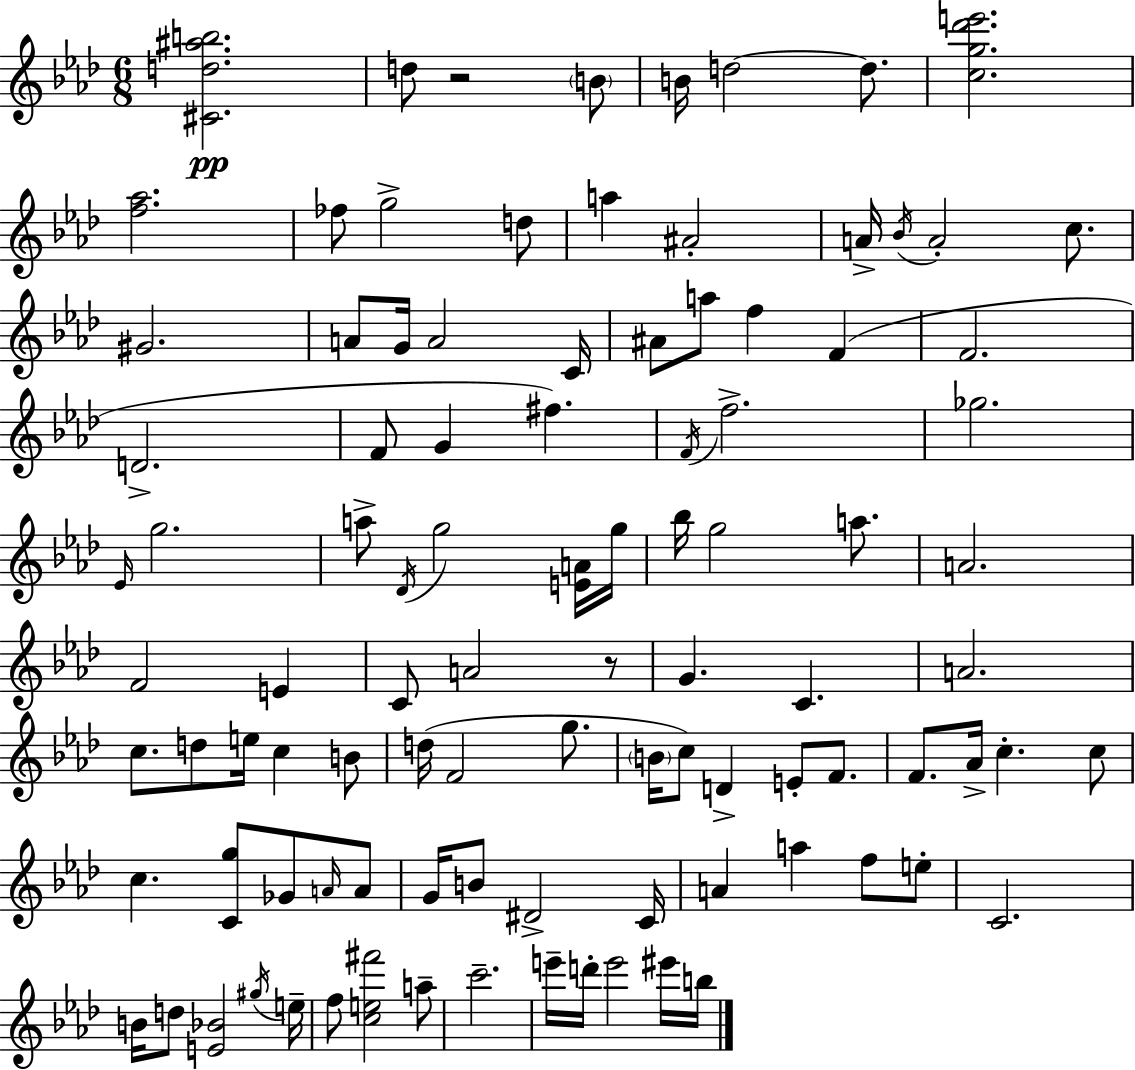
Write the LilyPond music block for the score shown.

{
  \clef treble
  \numericTimeSignature
  \time 6/8
  \key aes \major
  <cis' d'' ais'' b''>2.\pp | d''8 r2 \parenthesize b'8 | b'16 d''2~ d''8. | <c'' g'' des''' e'''>2. | \break <f'' aes''>2. | fes''8 g''2-> d''8 | a''4 ais'2-. | a'16-> \acciaccatura { bes'16 } a'2-. c''8. | \break gis'2. | a'8 g'16 a'2 c'16 | ais'8 a''8 f''4 f'4( | f'2. | \break d'2.-> | f'8 g'4 fis''4.) | \acciaccatura { f'16 } f''2.-> | ges''2. | \break \grace { ees'16 } g''2. | a''8-> \acciaccatura { des'16 } g''2 <e' a'>16 g''16 | bes''16 g''2 a''8. | a'2. | \break f'2 e'4 | c'8 a'2 r8 | g'4. c'4. | a'2. | \break c''8. d''8 e''16 c''4 b'8 | d''16( f'2 g''8. | \parenthesize b'16 c''8) d'4-> e'8-. f'8. | f'8. aes'16-> c''4.-. c''8 | \break c''4. <c' g''>8 ges'8 \grace { a'16 } a'8 | g'16 b'8 dis'2-> c'16 | a'4 a''4 f''8 e''8-. | c'2. | \break b'16 d''8 <e' bes'>2 \acciaccatura { gis''16 } e''16-- | f''8 <c'' e'' fis'''>2 a''8-- | c'''2.-- | e'''16-- d'''16-. e'''2 eis'''16 b''16 | \break \bar "|."
}